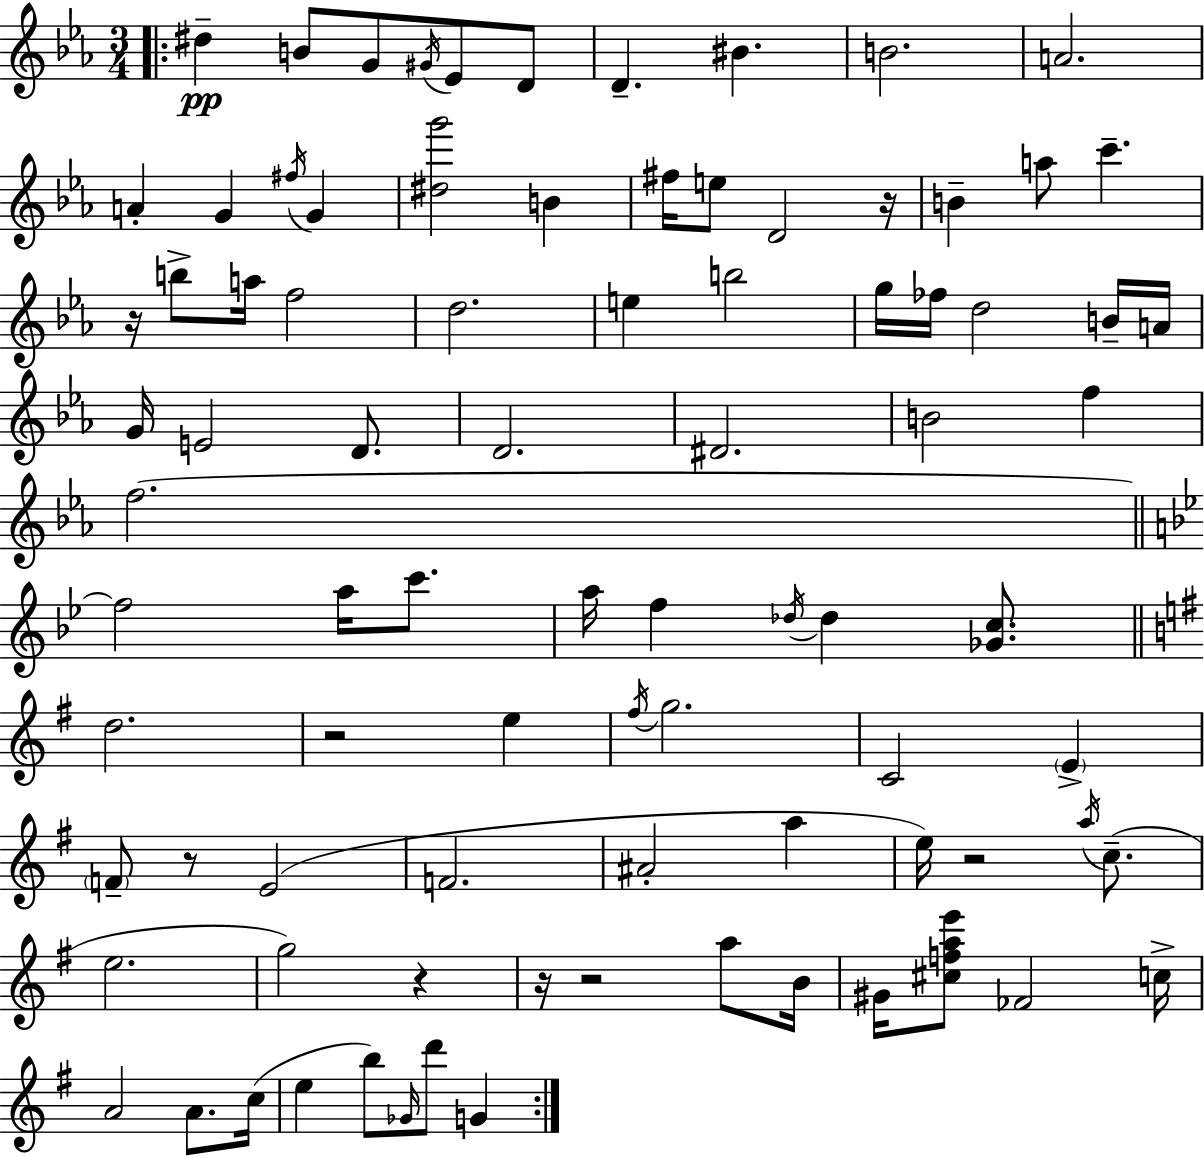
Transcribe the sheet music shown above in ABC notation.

X:1
T:
M:3/4
L:1/8
K:Cm
|: !pp!!tenuto!^d2 =B G {/^G/2} E =D | !tenuto!D3 ^B3 | =B6 | =A6 |
.=A2 G2 {/^f/2} G2 | [^dg']4 =B2 | ^f/2 =e D4 z/2 | !tenuto!=B2 =a !tenuto!c'3 |
z/2 !accent!=b =a/2 f4 | d6 | =e2 =b4 | g/2 _f/2 d4 !tenuto!=B/2 =A/2 |
G/2 =E4 D3/2 | D6 | ^D6 | =B4 f2 |
f6- ||
K:Bb
f4 a/2 c'3/2 | a/2 f2 {/_d/2} _d2 [_Gc]3/2 ||
K:Em
d6 | z4 e2 | {/f/2} g6 | C4 !accent!E2 |
!tenuto!=F z (E4 | =F6 | .^A4 =a2 | e/2) z4 {/a/2} (!tenuto!c3/2 |
e6 | g4) z2 | z/2 z4 a B/2 | ^G/2 [^c=fae'] _F4 !accent!=c/2 |
A4 A3/2 (c/2 | e2 b) {_G/2} d' =G2 :|